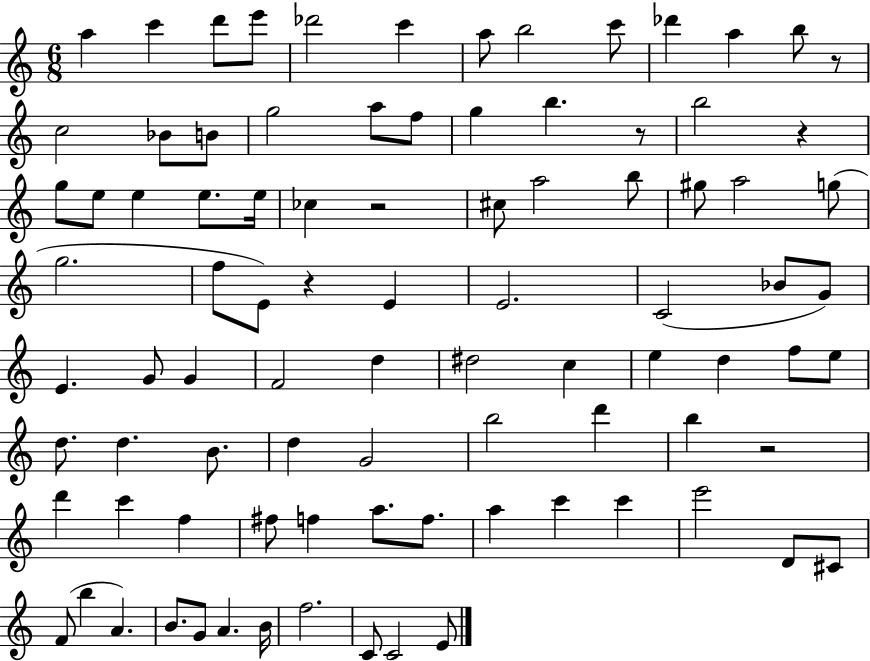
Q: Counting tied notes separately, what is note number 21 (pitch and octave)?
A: B5